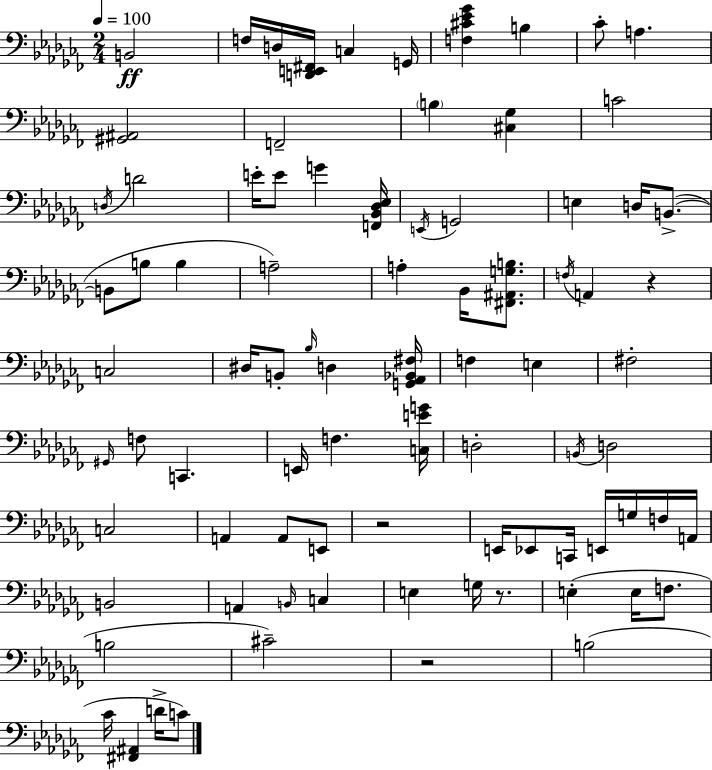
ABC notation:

X:1
T:
M:2/4
L:1/8
Q:1/4=100
K:Abm clef=bass
!ff!=B,,4 | =F,/2 =D,/2 [=D,,=E,,^F,,]/2 =C,2 =G,,/2 | [=F,^CEG]2 =B,2 | .C =A,3 |
[^G,,^A,,]4 | !tenuto!=F,,4 | =B,2 [^C,G,]2 | =C4 |
{/=D,/2} =D4 | .=E/2 =E =G2 [=F,,B,,D,_E,]/2 | {/=E,,/2} =G,,4 | =E,2 =D,/2 (!accent!=B,,3/2- |
=B,, =B, =B,2 | !tenuto!=A,4) | .=A,2 B,,/2 [^F,,^A,,=G,=B,]3/2 | {/=F,/2} =A,,2 z2 |
=C,4 | ^D,/2 .=B,, {_B,/2} =D,2 [=G,,A,,_B,,^F,]/2 | =F,2 =E,2 | .^F,4 |
{^G,,/2} =F, =C,,3 | =E,,/2 =F,3 [=C,=E=G]/2 | .=D,4 | {/=B,,/2} =D,4 |
=C,4 | =A,,2 =A,, =E,, | z4 | =E,,/2 _E,, =C,,/2 =E,,/2 =G,/2 =F,/2 =A,,/2 |
=B,,4 | =A,,2 {=B,,/2} =C,2 | =E,2 =G,/2 z3/2 | (.=E,2 =E,/2 =F,3/2 |
=B,4 | !tenuto!^C4) | z4 | (=B,4 |
C/2 [^F,,^A,,]2 !accent!=D/2 =C) |]